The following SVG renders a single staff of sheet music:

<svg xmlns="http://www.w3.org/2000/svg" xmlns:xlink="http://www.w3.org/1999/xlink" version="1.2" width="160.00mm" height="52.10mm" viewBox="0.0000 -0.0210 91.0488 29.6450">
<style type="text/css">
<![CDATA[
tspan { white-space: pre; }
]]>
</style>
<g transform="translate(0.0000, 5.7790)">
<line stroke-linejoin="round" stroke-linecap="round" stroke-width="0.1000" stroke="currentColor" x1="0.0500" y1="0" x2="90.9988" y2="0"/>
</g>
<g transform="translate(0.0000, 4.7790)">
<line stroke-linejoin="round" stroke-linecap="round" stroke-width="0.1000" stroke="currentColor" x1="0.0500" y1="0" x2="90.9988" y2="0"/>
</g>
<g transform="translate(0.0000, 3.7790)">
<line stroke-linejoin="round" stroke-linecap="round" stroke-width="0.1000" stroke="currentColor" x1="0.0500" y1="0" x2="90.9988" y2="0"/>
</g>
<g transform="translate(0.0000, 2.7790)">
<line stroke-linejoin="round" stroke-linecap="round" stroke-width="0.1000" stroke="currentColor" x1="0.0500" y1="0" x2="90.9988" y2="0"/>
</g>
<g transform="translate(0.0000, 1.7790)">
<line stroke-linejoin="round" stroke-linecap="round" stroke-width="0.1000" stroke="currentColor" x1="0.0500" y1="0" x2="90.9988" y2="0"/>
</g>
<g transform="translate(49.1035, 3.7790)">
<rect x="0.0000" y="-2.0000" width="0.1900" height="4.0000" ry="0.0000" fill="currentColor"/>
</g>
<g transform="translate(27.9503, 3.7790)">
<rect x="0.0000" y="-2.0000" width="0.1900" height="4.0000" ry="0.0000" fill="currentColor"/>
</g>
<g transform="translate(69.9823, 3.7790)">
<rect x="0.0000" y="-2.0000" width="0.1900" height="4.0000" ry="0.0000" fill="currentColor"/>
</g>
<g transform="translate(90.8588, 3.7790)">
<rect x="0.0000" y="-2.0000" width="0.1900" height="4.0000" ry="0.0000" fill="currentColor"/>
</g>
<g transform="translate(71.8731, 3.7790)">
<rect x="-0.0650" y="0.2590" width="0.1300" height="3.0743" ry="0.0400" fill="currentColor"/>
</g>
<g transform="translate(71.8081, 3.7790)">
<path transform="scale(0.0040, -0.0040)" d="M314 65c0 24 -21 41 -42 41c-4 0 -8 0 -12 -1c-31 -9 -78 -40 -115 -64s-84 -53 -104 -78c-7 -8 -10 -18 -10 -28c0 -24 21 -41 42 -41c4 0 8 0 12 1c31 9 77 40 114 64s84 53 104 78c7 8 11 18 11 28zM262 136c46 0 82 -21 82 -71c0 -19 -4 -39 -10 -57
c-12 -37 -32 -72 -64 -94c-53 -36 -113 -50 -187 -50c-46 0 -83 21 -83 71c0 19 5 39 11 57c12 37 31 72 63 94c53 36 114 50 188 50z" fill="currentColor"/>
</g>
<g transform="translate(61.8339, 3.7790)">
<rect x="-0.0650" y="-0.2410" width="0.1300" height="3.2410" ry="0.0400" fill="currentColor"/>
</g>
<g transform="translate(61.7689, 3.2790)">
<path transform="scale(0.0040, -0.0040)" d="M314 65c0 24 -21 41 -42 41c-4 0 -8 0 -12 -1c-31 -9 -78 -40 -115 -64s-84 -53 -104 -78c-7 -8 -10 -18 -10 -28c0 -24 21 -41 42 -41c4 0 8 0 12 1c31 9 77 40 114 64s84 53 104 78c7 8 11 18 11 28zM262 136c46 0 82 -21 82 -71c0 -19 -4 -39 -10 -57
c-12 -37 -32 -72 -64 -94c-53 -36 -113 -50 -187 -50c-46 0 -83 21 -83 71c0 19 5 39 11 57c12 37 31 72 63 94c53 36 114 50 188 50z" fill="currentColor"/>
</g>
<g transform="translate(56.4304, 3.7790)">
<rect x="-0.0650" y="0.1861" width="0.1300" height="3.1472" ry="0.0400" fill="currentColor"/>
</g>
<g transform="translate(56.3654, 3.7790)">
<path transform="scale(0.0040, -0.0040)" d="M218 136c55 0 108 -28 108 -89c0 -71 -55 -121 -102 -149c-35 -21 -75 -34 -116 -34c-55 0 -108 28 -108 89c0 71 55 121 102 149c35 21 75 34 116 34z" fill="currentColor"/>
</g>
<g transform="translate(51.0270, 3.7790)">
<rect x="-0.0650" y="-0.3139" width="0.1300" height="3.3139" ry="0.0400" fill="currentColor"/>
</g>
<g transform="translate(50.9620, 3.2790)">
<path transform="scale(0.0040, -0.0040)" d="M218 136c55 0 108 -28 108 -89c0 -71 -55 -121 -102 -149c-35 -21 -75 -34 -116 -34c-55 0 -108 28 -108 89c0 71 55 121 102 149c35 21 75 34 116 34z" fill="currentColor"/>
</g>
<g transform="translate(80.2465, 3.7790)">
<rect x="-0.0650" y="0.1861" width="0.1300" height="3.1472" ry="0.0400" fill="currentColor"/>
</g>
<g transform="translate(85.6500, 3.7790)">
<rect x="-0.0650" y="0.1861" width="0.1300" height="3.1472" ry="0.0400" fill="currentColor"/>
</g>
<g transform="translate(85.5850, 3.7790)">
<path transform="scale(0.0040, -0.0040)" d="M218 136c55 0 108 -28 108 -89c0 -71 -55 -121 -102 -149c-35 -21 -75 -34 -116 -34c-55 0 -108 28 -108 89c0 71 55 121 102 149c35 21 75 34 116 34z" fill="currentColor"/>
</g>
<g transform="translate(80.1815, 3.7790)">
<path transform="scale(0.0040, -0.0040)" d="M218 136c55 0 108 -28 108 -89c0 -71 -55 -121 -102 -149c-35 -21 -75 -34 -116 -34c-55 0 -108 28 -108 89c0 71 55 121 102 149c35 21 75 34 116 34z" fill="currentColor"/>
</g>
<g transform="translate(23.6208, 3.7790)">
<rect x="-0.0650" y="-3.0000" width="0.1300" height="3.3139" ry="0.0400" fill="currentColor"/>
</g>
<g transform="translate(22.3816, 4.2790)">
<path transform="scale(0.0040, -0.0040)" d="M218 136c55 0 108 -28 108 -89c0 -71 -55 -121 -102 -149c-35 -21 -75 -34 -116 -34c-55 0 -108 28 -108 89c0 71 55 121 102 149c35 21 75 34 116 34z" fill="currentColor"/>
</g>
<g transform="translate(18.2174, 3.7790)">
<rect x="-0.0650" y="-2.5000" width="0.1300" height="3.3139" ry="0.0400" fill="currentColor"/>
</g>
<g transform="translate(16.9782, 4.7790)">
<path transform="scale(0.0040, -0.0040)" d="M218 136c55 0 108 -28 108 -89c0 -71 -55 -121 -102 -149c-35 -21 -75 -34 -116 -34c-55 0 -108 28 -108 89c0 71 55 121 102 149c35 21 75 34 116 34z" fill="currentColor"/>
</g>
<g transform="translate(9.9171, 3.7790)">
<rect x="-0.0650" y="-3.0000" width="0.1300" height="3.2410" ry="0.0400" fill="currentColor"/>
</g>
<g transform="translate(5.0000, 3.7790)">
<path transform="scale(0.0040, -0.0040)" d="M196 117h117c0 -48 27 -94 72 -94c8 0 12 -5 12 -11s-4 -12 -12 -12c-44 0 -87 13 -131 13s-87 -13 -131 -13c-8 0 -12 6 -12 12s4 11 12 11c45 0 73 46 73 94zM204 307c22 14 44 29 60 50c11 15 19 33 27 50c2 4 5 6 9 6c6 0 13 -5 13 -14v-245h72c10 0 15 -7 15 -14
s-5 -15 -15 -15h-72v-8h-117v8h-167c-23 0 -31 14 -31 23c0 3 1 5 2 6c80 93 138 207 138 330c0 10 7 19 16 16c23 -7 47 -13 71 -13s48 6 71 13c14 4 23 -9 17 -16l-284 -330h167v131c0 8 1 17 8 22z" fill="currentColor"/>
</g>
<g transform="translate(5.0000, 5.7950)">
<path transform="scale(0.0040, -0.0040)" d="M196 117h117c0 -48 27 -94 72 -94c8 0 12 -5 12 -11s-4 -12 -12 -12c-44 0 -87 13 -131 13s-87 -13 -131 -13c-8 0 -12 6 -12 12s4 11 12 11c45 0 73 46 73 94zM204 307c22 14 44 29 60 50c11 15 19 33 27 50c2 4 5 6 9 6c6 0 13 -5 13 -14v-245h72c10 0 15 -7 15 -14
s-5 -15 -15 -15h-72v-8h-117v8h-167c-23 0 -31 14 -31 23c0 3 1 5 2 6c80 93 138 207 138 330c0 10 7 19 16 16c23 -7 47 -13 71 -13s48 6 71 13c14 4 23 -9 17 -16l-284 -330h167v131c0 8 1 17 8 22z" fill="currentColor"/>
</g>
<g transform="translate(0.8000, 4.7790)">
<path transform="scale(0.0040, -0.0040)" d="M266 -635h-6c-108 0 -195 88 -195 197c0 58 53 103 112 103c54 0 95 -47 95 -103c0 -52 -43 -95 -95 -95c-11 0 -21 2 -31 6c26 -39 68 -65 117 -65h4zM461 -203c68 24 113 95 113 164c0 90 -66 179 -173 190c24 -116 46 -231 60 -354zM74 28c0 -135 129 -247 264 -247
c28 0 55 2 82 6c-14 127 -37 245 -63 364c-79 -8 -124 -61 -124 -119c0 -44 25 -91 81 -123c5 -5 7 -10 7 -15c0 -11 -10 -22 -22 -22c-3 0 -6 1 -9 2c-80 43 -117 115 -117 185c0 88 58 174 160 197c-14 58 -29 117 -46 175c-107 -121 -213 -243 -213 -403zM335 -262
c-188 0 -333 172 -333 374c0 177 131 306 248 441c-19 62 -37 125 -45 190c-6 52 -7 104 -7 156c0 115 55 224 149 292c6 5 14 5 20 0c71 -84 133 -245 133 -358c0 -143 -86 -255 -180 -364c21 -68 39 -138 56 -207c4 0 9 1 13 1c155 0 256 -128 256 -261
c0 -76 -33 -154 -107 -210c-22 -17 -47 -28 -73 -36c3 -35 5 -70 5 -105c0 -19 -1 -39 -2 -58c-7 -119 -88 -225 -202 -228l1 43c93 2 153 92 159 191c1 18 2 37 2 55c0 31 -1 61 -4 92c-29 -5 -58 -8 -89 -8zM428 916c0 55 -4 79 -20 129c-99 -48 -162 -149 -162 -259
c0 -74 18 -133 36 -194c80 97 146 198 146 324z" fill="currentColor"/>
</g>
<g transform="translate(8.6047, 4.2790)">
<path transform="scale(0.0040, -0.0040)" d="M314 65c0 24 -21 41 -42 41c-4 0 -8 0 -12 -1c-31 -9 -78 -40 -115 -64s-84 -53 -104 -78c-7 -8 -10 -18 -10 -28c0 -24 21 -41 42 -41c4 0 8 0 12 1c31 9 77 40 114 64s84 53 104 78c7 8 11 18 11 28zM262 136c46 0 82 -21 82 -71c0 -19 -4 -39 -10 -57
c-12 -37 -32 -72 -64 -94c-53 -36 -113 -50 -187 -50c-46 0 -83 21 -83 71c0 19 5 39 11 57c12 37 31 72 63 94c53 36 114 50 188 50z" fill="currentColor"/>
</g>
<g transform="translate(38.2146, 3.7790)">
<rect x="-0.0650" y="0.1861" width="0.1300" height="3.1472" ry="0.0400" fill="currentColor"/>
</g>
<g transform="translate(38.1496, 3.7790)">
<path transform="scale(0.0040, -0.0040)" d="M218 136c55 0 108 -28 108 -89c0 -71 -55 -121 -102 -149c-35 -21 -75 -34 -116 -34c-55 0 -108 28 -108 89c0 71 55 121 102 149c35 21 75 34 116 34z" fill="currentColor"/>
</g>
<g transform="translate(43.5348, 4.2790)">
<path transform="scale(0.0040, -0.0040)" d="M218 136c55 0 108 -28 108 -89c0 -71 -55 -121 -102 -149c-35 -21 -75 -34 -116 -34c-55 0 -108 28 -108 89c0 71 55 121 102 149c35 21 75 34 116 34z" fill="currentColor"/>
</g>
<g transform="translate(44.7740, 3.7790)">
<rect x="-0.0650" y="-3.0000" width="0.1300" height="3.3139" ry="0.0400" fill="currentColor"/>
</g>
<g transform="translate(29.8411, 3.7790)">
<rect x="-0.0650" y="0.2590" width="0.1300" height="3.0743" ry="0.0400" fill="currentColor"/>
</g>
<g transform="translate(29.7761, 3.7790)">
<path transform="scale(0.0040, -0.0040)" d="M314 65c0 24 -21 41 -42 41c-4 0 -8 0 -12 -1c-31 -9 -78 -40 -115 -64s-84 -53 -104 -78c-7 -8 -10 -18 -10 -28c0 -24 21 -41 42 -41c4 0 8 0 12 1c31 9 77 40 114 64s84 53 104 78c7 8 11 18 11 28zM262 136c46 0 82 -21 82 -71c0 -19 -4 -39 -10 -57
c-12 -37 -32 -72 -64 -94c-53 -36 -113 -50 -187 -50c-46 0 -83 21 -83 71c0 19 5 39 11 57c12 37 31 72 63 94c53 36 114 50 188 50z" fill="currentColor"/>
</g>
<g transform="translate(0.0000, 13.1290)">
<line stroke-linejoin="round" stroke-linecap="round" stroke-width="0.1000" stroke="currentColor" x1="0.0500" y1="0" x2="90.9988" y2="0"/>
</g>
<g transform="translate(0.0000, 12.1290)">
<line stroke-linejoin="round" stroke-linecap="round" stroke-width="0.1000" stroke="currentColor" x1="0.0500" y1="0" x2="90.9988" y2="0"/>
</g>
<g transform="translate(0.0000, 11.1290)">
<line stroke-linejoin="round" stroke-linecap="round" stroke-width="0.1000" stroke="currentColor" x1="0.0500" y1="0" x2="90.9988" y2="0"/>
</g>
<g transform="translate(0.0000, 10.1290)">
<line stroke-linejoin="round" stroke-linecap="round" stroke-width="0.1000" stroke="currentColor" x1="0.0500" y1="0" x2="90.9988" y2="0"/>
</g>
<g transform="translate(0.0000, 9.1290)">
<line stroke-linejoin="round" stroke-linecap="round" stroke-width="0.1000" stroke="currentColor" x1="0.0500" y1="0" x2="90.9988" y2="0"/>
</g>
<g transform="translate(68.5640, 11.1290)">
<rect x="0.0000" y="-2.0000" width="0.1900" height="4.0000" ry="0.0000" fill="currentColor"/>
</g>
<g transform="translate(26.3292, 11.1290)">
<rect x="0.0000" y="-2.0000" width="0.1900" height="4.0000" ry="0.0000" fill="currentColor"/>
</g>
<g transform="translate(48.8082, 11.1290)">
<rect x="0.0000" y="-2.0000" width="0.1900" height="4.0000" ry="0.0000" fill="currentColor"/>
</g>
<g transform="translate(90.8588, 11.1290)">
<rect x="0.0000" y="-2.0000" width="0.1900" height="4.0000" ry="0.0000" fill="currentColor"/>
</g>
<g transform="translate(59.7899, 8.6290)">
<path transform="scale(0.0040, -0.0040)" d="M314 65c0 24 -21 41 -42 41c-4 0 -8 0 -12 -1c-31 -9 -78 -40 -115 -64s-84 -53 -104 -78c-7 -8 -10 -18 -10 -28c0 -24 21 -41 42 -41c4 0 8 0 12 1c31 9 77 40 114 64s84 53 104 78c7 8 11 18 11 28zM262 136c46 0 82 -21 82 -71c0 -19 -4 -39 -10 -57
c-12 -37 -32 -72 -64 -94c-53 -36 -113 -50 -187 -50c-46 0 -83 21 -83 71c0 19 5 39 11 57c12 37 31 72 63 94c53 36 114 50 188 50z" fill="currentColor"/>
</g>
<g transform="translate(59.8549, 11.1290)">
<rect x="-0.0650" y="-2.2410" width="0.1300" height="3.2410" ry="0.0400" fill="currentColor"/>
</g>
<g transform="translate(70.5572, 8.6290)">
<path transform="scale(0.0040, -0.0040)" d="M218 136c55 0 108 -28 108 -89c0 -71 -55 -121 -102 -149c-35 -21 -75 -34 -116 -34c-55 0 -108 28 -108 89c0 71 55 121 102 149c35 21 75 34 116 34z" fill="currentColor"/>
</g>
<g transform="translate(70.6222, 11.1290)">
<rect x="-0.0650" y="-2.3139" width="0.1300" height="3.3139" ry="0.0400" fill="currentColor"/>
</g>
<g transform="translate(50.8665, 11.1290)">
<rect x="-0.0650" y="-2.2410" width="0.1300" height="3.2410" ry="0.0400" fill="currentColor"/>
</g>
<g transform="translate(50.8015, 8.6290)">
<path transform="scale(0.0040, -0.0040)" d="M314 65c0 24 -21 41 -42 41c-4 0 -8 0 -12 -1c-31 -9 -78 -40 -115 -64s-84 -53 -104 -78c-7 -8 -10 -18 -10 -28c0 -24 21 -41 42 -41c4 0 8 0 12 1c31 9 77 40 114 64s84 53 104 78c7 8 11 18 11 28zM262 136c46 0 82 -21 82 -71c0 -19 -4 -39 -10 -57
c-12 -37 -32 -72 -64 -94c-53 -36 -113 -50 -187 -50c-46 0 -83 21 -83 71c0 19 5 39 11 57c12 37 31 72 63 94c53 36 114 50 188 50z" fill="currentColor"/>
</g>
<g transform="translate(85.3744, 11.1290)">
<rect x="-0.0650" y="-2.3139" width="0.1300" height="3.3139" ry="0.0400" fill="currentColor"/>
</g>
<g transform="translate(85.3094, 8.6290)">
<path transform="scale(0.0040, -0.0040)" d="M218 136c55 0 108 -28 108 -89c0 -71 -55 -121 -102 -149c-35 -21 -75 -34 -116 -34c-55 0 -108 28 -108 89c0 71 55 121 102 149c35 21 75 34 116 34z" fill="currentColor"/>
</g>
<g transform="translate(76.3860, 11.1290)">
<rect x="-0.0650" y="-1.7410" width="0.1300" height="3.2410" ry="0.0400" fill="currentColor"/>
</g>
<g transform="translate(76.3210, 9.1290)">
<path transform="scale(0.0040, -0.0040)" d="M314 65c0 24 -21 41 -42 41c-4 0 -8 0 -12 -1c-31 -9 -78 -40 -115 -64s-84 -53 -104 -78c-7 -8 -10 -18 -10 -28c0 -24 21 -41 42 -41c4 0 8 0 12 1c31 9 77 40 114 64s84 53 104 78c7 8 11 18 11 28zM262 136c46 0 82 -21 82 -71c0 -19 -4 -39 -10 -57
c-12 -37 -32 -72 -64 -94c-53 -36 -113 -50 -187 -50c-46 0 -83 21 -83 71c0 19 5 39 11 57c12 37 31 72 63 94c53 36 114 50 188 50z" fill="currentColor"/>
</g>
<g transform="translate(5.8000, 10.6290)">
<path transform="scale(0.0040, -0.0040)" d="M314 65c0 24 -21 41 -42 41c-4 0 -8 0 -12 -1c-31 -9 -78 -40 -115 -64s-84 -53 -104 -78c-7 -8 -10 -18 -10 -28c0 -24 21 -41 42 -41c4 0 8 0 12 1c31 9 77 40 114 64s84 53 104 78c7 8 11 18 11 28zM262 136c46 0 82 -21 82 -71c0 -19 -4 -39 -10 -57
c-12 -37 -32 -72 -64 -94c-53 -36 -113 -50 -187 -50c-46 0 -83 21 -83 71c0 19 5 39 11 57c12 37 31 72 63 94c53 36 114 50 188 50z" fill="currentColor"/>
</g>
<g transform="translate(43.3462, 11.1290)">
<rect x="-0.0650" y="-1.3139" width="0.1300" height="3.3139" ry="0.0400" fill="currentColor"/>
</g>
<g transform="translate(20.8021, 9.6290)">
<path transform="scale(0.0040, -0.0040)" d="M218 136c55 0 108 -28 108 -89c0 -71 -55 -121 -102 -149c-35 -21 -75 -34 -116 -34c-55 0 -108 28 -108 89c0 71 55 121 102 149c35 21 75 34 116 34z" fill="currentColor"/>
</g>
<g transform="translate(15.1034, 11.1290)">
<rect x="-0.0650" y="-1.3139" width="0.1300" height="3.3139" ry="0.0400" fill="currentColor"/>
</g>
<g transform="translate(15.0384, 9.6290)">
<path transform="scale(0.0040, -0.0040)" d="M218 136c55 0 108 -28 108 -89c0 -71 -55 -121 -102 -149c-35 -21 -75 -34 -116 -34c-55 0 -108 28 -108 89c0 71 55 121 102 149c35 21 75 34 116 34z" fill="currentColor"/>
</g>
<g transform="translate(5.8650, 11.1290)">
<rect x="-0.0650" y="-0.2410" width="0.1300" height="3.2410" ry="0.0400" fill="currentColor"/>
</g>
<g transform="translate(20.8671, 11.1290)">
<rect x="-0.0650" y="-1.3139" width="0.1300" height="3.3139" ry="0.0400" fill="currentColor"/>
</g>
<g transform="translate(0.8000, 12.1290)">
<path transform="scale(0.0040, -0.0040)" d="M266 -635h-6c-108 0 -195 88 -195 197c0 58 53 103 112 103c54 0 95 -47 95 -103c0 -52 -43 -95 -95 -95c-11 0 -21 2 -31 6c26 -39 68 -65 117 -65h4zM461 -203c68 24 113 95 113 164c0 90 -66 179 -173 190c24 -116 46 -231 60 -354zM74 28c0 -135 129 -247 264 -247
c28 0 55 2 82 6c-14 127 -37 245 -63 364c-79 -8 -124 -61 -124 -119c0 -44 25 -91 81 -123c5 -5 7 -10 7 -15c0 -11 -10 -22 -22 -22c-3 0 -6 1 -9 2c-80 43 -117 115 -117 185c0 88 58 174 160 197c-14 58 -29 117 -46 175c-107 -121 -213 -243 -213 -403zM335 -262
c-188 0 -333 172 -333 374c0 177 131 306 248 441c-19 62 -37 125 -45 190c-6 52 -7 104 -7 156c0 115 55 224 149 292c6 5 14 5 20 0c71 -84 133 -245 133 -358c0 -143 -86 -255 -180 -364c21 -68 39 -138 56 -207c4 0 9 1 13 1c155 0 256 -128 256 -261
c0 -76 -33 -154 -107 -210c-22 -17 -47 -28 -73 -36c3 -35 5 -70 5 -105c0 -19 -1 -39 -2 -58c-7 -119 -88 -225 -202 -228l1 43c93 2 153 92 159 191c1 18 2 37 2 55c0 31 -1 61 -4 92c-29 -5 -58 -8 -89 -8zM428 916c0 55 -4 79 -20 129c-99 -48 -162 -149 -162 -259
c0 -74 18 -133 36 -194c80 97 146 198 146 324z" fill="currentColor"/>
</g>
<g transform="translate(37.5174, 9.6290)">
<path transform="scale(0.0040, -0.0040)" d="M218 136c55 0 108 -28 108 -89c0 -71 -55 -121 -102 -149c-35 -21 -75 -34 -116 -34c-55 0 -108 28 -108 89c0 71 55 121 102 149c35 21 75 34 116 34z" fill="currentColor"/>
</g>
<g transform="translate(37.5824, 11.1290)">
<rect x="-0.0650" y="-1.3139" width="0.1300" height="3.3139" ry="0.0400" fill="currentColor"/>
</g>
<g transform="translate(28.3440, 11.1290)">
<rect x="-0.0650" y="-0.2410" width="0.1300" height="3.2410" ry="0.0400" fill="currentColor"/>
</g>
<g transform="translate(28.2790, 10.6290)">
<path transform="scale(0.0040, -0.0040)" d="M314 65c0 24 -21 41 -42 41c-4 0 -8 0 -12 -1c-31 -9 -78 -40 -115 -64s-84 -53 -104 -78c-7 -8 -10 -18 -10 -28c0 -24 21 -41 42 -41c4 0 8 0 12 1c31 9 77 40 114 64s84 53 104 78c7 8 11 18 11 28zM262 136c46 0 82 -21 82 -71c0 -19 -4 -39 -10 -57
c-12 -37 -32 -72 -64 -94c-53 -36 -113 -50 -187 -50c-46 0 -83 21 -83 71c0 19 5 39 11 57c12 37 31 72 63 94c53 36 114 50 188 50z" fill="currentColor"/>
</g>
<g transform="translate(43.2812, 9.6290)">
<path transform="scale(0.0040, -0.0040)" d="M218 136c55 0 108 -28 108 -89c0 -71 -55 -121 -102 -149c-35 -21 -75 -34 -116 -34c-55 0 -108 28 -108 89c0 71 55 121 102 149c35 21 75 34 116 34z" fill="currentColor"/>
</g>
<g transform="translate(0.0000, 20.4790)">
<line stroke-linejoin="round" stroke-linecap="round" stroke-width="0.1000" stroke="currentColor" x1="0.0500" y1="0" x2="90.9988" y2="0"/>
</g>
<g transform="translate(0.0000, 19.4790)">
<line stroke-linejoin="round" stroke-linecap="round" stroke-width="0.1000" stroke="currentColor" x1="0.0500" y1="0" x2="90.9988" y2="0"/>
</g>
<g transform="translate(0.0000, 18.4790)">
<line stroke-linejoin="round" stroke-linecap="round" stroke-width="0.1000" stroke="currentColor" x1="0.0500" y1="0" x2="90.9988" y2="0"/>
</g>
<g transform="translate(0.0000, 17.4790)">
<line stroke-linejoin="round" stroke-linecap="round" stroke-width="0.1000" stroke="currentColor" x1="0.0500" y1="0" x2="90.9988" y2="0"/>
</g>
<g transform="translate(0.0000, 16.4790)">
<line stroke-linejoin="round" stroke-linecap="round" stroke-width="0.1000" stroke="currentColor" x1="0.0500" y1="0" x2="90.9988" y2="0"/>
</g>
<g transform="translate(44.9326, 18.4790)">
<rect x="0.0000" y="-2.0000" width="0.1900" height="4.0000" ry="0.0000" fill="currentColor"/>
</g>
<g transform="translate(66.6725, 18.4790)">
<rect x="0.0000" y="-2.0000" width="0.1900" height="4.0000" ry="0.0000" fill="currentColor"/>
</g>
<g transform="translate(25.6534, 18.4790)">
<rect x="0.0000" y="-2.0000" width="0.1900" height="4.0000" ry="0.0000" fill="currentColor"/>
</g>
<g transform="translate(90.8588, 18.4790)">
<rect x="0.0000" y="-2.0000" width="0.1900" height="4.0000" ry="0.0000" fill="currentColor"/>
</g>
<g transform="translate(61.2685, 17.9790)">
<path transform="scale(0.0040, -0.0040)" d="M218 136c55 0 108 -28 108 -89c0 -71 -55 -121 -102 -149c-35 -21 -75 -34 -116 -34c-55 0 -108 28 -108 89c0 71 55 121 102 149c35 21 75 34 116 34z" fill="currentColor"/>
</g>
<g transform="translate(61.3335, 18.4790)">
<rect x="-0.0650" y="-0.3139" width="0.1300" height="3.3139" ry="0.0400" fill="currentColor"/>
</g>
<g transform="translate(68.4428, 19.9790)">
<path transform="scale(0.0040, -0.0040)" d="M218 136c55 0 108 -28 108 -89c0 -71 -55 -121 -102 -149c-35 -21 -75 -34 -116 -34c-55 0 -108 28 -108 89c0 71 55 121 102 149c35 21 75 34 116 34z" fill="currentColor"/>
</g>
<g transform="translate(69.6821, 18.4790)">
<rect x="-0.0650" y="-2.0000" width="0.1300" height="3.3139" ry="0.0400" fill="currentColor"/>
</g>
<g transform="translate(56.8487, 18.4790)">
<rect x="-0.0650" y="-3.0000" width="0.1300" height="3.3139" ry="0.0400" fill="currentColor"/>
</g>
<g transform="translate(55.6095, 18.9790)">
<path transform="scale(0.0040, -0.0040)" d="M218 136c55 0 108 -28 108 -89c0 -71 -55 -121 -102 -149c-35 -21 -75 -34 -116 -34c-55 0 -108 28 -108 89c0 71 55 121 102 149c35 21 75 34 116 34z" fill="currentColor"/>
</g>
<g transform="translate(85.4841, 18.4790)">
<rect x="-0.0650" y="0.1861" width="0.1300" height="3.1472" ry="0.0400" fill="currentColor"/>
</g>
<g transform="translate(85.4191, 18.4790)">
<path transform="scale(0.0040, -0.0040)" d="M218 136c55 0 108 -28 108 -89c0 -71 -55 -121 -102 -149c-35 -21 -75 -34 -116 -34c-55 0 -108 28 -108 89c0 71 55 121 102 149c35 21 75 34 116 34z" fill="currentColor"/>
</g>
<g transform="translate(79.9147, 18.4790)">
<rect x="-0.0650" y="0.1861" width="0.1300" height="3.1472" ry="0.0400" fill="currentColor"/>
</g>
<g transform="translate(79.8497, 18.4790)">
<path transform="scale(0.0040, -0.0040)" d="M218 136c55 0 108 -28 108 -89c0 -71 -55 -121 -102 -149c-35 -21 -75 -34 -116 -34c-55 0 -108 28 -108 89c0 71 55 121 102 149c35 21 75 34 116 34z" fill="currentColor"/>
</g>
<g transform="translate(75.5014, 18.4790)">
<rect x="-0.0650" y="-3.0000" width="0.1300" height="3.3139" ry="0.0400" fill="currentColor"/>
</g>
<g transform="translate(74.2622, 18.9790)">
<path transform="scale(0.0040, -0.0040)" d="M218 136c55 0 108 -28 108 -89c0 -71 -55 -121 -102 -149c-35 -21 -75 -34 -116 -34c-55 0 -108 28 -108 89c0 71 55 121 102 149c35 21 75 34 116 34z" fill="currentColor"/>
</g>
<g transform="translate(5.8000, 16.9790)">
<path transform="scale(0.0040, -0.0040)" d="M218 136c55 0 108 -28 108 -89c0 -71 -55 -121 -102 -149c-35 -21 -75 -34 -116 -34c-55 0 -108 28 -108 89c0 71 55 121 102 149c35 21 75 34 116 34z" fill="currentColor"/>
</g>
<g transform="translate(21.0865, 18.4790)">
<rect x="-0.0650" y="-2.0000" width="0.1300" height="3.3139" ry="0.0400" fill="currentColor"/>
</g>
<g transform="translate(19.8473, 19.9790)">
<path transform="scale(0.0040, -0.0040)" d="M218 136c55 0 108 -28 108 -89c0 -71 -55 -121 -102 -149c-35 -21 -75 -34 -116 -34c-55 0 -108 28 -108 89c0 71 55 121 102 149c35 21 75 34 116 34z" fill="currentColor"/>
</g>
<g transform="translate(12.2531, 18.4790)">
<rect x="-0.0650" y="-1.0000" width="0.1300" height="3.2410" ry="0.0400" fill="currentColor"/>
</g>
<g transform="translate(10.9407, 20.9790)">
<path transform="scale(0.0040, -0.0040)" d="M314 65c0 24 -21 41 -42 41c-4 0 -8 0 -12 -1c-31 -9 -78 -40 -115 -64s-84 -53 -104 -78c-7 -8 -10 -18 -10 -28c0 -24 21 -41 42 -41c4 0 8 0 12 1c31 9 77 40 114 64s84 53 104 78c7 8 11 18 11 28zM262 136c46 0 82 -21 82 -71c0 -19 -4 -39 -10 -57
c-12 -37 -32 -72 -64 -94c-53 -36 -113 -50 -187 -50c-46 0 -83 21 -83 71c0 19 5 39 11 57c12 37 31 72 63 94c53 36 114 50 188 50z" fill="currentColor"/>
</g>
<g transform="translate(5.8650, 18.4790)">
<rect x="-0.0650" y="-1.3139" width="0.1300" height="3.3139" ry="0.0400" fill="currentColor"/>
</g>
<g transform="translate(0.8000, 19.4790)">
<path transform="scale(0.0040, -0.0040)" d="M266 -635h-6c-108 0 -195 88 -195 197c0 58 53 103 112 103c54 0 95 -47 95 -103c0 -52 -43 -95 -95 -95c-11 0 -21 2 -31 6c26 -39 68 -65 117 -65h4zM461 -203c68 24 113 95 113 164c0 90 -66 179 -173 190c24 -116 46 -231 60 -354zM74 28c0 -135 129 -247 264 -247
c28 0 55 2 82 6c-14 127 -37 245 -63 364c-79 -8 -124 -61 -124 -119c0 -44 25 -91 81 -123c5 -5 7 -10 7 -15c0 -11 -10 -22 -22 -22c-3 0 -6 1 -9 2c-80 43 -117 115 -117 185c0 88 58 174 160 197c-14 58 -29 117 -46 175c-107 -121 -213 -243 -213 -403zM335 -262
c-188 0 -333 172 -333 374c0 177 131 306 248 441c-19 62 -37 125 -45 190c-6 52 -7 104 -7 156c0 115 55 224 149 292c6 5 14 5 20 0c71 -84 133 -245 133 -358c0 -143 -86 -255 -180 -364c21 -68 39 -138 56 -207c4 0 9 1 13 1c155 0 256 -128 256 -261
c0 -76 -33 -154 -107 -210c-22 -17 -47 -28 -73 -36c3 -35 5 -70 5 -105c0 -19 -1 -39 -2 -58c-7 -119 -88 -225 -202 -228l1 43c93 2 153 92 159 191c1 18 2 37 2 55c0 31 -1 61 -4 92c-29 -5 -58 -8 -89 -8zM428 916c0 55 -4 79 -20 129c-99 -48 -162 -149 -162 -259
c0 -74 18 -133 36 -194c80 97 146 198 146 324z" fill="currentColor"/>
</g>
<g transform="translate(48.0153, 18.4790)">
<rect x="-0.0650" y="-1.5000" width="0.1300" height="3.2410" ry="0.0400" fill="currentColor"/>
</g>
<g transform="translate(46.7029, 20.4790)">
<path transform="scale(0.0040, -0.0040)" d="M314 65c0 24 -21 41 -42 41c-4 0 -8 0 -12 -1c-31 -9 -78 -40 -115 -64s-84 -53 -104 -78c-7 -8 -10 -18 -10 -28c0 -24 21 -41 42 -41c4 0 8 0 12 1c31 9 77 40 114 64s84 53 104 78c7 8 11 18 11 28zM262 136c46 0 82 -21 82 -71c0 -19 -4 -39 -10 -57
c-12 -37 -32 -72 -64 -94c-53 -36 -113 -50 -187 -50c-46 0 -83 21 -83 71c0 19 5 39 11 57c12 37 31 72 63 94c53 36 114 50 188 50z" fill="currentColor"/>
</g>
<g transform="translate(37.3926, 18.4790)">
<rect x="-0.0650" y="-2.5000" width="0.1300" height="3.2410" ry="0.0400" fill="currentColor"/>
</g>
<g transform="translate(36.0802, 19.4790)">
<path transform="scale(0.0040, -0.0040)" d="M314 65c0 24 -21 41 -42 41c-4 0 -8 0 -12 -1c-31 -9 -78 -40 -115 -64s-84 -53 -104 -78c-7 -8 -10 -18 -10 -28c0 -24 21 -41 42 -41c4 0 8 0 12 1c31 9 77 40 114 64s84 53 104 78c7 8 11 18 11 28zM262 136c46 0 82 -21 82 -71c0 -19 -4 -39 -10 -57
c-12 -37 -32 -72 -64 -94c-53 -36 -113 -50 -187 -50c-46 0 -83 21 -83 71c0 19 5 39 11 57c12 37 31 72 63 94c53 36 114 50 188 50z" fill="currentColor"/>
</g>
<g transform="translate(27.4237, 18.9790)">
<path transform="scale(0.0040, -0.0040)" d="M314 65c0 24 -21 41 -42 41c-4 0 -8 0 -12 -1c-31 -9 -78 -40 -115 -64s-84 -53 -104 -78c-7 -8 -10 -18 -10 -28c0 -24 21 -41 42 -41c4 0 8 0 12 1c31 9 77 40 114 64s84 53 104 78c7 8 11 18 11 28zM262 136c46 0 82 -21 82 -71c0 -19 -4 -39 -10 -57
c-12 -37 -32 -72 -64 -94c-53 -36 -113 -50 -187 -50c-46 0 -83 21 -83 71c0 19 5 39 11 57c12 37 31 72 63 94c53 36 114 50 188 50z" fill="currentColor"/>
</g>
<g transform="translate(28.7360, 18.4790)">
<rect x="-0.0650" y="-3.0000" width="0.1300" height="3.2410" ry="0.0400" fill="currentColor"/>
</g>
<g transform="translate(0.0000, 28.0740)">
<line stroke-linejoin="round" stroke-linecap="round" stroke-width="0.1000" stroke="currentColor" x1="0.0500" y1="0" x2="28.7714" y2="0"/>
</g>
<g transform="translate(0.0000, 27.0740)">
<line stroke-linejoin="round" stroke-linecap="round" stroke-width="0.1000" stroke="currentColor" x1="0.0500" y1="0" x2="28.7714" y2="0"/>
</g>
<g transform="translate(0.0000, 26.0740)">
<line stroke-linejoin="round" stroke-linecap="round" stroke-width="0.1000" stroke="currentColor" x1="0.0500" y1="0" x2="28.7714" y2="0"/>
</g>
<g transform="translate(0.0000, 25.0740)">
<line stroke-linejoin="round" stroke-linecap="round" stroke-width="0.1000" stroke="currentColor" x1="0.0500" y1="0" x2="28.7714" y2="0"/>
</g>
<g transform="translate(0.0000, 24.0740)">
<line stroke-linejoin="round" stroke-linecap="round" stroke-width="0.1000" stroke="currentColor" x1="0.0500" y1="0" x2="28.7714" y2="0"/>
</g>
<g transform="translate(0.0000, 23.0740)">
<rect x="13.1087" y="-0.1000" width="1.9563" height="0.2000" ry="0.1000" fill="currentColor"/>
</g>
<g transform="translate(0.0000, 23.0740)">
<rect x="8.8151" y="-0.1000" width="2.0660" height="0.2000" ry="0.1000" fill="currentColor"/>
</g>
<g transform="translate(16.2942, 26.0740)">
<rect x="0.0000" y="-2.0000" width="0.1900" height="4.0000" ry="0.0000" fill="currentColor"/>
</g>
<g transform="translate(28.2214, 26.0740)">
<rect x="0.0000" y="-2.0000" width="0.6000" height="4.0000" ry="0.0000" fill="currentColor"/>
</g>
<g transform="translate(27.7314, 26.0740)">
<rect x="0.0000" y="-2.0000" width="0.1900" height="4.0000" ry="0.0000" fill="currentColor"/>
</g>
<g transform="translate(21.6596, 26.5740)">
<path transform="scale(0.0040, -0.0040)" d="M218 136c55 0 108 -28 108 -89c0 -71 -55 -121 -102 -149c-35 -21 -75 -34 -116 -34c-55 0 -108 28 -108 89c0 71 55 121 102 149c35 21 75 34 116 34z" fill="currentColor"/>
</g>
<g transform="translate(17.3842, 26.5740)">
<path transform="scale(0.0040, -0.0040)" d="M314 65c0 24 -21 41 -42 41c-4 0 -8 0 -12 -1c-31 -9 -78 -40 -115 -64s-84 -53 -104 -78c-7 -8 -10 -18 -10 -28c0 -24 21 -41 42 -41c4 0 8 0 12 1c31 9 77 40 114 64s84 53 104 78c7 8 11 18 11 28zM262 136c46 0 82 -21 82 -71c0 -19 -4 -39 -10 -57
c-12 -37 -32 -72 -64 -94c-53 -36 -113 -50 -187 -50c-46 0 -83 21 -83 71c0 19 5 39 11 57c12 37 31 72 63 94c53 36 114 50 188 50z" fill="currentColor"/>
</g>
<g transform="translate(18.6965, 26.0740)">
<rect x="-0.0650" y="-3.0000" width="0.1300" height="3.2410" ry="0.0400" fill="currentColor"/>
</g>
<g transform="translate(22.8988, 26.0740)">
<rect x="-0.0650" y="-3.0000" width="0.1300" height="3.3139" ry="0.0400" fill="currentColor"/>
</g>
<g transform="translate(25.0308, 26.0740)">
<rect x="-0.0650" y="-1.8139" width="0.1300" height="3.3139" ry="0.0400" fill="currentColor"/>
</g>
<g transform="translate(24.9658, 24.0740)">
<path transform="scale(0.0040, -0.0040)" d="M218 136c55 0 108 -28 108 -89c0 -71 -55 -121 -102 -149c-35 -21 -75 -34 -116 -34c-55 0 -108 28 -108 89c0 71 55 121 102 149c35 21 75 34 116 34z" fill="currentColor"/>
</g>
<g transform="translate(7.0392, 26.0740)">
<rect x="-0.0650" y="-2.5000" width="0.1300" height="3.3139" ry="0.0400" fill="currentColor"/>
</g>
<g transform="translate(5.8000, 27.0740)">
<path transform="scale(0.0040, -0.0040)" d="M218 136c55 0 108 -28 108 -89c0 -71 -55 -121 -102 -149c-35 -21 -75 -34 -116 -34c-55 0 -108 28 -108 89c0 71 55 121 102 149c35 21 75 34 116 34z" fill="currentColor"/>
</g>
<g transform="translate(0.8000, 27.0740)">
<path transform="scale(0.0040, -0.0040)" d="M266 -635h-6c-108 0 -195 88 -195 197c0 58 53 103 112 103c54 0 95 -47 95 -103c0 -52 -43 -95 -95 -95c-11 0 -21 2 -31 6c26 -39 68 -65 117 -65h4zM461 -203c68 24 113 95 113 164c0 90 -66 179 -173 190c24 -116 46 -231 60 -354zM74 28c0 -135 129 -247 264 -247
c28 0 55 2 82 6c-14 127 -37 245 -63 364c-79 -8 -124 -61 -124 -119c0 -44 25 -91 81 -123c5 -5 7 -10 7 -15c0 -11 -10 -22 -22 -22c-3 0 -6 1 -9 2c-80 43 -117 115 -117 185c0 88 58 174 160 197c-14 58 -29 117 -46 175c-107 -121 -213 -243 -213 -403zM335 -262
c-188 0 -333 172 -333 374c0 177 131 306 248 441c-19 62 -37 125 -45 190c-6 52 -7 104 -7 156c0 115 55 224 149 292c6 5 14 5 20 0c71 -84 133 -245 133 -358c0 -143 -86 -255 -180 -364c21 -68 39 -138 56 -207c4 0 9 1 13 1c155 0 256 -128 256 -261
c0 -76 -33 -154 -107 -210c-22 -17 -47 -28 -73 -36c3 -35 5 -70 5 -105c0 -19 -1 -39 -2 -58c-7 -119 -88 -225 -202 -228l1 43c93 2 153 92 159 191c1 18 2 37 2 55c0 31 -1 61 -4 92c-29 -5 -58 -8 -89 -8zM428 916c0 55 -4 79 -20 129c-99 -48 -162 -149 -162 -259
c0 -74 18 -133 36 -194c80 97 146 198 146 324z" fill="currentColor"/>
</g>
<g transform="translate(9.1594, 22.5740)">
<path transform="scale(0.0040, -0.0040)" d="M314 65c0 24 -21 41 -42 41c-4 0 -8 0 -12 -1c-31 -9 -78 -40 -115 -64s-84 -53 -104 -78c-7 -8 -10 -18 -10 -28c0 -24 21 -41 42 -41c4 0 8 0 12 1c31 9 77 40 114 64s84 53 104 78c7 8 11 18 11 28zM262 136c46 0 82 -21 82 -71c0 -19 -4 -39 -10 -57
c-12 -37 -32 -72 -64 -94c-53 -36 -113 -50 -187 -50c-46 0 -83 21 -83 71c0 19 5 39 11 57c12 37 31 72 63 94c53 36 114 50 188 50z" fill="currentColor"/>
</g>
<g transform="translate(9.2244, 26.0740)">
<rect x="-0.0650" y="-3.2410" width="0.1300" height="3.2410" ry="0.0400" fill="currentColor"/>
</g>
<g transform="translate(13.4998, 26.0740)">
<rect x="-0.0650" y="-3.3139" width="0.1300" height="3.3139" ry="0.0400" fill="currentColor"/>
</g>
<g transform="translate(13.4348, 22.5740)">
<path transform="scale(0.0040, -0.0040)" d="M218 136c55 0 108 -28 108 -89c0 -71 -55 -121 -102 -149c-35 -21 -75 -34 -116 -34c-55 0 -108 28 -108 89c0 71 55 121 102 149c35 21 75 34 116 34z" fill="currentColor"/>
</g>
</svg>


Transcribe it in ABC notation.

X:1
T:
M:4/4
L:1/8
K:C
A4 G2 A2 | B4 B2 A2 | c2 B2 c4 | B4 B2 B2 |
c4 e2 e2 | c4 e2 e2 | g4 g4 | g2 f4 g2 |
e2 D4 F2 | A4 G4 | E4 A2 c2 | F2 A2 B2 B2 |
G2 b4 b2 | A4 A2 f2 |]